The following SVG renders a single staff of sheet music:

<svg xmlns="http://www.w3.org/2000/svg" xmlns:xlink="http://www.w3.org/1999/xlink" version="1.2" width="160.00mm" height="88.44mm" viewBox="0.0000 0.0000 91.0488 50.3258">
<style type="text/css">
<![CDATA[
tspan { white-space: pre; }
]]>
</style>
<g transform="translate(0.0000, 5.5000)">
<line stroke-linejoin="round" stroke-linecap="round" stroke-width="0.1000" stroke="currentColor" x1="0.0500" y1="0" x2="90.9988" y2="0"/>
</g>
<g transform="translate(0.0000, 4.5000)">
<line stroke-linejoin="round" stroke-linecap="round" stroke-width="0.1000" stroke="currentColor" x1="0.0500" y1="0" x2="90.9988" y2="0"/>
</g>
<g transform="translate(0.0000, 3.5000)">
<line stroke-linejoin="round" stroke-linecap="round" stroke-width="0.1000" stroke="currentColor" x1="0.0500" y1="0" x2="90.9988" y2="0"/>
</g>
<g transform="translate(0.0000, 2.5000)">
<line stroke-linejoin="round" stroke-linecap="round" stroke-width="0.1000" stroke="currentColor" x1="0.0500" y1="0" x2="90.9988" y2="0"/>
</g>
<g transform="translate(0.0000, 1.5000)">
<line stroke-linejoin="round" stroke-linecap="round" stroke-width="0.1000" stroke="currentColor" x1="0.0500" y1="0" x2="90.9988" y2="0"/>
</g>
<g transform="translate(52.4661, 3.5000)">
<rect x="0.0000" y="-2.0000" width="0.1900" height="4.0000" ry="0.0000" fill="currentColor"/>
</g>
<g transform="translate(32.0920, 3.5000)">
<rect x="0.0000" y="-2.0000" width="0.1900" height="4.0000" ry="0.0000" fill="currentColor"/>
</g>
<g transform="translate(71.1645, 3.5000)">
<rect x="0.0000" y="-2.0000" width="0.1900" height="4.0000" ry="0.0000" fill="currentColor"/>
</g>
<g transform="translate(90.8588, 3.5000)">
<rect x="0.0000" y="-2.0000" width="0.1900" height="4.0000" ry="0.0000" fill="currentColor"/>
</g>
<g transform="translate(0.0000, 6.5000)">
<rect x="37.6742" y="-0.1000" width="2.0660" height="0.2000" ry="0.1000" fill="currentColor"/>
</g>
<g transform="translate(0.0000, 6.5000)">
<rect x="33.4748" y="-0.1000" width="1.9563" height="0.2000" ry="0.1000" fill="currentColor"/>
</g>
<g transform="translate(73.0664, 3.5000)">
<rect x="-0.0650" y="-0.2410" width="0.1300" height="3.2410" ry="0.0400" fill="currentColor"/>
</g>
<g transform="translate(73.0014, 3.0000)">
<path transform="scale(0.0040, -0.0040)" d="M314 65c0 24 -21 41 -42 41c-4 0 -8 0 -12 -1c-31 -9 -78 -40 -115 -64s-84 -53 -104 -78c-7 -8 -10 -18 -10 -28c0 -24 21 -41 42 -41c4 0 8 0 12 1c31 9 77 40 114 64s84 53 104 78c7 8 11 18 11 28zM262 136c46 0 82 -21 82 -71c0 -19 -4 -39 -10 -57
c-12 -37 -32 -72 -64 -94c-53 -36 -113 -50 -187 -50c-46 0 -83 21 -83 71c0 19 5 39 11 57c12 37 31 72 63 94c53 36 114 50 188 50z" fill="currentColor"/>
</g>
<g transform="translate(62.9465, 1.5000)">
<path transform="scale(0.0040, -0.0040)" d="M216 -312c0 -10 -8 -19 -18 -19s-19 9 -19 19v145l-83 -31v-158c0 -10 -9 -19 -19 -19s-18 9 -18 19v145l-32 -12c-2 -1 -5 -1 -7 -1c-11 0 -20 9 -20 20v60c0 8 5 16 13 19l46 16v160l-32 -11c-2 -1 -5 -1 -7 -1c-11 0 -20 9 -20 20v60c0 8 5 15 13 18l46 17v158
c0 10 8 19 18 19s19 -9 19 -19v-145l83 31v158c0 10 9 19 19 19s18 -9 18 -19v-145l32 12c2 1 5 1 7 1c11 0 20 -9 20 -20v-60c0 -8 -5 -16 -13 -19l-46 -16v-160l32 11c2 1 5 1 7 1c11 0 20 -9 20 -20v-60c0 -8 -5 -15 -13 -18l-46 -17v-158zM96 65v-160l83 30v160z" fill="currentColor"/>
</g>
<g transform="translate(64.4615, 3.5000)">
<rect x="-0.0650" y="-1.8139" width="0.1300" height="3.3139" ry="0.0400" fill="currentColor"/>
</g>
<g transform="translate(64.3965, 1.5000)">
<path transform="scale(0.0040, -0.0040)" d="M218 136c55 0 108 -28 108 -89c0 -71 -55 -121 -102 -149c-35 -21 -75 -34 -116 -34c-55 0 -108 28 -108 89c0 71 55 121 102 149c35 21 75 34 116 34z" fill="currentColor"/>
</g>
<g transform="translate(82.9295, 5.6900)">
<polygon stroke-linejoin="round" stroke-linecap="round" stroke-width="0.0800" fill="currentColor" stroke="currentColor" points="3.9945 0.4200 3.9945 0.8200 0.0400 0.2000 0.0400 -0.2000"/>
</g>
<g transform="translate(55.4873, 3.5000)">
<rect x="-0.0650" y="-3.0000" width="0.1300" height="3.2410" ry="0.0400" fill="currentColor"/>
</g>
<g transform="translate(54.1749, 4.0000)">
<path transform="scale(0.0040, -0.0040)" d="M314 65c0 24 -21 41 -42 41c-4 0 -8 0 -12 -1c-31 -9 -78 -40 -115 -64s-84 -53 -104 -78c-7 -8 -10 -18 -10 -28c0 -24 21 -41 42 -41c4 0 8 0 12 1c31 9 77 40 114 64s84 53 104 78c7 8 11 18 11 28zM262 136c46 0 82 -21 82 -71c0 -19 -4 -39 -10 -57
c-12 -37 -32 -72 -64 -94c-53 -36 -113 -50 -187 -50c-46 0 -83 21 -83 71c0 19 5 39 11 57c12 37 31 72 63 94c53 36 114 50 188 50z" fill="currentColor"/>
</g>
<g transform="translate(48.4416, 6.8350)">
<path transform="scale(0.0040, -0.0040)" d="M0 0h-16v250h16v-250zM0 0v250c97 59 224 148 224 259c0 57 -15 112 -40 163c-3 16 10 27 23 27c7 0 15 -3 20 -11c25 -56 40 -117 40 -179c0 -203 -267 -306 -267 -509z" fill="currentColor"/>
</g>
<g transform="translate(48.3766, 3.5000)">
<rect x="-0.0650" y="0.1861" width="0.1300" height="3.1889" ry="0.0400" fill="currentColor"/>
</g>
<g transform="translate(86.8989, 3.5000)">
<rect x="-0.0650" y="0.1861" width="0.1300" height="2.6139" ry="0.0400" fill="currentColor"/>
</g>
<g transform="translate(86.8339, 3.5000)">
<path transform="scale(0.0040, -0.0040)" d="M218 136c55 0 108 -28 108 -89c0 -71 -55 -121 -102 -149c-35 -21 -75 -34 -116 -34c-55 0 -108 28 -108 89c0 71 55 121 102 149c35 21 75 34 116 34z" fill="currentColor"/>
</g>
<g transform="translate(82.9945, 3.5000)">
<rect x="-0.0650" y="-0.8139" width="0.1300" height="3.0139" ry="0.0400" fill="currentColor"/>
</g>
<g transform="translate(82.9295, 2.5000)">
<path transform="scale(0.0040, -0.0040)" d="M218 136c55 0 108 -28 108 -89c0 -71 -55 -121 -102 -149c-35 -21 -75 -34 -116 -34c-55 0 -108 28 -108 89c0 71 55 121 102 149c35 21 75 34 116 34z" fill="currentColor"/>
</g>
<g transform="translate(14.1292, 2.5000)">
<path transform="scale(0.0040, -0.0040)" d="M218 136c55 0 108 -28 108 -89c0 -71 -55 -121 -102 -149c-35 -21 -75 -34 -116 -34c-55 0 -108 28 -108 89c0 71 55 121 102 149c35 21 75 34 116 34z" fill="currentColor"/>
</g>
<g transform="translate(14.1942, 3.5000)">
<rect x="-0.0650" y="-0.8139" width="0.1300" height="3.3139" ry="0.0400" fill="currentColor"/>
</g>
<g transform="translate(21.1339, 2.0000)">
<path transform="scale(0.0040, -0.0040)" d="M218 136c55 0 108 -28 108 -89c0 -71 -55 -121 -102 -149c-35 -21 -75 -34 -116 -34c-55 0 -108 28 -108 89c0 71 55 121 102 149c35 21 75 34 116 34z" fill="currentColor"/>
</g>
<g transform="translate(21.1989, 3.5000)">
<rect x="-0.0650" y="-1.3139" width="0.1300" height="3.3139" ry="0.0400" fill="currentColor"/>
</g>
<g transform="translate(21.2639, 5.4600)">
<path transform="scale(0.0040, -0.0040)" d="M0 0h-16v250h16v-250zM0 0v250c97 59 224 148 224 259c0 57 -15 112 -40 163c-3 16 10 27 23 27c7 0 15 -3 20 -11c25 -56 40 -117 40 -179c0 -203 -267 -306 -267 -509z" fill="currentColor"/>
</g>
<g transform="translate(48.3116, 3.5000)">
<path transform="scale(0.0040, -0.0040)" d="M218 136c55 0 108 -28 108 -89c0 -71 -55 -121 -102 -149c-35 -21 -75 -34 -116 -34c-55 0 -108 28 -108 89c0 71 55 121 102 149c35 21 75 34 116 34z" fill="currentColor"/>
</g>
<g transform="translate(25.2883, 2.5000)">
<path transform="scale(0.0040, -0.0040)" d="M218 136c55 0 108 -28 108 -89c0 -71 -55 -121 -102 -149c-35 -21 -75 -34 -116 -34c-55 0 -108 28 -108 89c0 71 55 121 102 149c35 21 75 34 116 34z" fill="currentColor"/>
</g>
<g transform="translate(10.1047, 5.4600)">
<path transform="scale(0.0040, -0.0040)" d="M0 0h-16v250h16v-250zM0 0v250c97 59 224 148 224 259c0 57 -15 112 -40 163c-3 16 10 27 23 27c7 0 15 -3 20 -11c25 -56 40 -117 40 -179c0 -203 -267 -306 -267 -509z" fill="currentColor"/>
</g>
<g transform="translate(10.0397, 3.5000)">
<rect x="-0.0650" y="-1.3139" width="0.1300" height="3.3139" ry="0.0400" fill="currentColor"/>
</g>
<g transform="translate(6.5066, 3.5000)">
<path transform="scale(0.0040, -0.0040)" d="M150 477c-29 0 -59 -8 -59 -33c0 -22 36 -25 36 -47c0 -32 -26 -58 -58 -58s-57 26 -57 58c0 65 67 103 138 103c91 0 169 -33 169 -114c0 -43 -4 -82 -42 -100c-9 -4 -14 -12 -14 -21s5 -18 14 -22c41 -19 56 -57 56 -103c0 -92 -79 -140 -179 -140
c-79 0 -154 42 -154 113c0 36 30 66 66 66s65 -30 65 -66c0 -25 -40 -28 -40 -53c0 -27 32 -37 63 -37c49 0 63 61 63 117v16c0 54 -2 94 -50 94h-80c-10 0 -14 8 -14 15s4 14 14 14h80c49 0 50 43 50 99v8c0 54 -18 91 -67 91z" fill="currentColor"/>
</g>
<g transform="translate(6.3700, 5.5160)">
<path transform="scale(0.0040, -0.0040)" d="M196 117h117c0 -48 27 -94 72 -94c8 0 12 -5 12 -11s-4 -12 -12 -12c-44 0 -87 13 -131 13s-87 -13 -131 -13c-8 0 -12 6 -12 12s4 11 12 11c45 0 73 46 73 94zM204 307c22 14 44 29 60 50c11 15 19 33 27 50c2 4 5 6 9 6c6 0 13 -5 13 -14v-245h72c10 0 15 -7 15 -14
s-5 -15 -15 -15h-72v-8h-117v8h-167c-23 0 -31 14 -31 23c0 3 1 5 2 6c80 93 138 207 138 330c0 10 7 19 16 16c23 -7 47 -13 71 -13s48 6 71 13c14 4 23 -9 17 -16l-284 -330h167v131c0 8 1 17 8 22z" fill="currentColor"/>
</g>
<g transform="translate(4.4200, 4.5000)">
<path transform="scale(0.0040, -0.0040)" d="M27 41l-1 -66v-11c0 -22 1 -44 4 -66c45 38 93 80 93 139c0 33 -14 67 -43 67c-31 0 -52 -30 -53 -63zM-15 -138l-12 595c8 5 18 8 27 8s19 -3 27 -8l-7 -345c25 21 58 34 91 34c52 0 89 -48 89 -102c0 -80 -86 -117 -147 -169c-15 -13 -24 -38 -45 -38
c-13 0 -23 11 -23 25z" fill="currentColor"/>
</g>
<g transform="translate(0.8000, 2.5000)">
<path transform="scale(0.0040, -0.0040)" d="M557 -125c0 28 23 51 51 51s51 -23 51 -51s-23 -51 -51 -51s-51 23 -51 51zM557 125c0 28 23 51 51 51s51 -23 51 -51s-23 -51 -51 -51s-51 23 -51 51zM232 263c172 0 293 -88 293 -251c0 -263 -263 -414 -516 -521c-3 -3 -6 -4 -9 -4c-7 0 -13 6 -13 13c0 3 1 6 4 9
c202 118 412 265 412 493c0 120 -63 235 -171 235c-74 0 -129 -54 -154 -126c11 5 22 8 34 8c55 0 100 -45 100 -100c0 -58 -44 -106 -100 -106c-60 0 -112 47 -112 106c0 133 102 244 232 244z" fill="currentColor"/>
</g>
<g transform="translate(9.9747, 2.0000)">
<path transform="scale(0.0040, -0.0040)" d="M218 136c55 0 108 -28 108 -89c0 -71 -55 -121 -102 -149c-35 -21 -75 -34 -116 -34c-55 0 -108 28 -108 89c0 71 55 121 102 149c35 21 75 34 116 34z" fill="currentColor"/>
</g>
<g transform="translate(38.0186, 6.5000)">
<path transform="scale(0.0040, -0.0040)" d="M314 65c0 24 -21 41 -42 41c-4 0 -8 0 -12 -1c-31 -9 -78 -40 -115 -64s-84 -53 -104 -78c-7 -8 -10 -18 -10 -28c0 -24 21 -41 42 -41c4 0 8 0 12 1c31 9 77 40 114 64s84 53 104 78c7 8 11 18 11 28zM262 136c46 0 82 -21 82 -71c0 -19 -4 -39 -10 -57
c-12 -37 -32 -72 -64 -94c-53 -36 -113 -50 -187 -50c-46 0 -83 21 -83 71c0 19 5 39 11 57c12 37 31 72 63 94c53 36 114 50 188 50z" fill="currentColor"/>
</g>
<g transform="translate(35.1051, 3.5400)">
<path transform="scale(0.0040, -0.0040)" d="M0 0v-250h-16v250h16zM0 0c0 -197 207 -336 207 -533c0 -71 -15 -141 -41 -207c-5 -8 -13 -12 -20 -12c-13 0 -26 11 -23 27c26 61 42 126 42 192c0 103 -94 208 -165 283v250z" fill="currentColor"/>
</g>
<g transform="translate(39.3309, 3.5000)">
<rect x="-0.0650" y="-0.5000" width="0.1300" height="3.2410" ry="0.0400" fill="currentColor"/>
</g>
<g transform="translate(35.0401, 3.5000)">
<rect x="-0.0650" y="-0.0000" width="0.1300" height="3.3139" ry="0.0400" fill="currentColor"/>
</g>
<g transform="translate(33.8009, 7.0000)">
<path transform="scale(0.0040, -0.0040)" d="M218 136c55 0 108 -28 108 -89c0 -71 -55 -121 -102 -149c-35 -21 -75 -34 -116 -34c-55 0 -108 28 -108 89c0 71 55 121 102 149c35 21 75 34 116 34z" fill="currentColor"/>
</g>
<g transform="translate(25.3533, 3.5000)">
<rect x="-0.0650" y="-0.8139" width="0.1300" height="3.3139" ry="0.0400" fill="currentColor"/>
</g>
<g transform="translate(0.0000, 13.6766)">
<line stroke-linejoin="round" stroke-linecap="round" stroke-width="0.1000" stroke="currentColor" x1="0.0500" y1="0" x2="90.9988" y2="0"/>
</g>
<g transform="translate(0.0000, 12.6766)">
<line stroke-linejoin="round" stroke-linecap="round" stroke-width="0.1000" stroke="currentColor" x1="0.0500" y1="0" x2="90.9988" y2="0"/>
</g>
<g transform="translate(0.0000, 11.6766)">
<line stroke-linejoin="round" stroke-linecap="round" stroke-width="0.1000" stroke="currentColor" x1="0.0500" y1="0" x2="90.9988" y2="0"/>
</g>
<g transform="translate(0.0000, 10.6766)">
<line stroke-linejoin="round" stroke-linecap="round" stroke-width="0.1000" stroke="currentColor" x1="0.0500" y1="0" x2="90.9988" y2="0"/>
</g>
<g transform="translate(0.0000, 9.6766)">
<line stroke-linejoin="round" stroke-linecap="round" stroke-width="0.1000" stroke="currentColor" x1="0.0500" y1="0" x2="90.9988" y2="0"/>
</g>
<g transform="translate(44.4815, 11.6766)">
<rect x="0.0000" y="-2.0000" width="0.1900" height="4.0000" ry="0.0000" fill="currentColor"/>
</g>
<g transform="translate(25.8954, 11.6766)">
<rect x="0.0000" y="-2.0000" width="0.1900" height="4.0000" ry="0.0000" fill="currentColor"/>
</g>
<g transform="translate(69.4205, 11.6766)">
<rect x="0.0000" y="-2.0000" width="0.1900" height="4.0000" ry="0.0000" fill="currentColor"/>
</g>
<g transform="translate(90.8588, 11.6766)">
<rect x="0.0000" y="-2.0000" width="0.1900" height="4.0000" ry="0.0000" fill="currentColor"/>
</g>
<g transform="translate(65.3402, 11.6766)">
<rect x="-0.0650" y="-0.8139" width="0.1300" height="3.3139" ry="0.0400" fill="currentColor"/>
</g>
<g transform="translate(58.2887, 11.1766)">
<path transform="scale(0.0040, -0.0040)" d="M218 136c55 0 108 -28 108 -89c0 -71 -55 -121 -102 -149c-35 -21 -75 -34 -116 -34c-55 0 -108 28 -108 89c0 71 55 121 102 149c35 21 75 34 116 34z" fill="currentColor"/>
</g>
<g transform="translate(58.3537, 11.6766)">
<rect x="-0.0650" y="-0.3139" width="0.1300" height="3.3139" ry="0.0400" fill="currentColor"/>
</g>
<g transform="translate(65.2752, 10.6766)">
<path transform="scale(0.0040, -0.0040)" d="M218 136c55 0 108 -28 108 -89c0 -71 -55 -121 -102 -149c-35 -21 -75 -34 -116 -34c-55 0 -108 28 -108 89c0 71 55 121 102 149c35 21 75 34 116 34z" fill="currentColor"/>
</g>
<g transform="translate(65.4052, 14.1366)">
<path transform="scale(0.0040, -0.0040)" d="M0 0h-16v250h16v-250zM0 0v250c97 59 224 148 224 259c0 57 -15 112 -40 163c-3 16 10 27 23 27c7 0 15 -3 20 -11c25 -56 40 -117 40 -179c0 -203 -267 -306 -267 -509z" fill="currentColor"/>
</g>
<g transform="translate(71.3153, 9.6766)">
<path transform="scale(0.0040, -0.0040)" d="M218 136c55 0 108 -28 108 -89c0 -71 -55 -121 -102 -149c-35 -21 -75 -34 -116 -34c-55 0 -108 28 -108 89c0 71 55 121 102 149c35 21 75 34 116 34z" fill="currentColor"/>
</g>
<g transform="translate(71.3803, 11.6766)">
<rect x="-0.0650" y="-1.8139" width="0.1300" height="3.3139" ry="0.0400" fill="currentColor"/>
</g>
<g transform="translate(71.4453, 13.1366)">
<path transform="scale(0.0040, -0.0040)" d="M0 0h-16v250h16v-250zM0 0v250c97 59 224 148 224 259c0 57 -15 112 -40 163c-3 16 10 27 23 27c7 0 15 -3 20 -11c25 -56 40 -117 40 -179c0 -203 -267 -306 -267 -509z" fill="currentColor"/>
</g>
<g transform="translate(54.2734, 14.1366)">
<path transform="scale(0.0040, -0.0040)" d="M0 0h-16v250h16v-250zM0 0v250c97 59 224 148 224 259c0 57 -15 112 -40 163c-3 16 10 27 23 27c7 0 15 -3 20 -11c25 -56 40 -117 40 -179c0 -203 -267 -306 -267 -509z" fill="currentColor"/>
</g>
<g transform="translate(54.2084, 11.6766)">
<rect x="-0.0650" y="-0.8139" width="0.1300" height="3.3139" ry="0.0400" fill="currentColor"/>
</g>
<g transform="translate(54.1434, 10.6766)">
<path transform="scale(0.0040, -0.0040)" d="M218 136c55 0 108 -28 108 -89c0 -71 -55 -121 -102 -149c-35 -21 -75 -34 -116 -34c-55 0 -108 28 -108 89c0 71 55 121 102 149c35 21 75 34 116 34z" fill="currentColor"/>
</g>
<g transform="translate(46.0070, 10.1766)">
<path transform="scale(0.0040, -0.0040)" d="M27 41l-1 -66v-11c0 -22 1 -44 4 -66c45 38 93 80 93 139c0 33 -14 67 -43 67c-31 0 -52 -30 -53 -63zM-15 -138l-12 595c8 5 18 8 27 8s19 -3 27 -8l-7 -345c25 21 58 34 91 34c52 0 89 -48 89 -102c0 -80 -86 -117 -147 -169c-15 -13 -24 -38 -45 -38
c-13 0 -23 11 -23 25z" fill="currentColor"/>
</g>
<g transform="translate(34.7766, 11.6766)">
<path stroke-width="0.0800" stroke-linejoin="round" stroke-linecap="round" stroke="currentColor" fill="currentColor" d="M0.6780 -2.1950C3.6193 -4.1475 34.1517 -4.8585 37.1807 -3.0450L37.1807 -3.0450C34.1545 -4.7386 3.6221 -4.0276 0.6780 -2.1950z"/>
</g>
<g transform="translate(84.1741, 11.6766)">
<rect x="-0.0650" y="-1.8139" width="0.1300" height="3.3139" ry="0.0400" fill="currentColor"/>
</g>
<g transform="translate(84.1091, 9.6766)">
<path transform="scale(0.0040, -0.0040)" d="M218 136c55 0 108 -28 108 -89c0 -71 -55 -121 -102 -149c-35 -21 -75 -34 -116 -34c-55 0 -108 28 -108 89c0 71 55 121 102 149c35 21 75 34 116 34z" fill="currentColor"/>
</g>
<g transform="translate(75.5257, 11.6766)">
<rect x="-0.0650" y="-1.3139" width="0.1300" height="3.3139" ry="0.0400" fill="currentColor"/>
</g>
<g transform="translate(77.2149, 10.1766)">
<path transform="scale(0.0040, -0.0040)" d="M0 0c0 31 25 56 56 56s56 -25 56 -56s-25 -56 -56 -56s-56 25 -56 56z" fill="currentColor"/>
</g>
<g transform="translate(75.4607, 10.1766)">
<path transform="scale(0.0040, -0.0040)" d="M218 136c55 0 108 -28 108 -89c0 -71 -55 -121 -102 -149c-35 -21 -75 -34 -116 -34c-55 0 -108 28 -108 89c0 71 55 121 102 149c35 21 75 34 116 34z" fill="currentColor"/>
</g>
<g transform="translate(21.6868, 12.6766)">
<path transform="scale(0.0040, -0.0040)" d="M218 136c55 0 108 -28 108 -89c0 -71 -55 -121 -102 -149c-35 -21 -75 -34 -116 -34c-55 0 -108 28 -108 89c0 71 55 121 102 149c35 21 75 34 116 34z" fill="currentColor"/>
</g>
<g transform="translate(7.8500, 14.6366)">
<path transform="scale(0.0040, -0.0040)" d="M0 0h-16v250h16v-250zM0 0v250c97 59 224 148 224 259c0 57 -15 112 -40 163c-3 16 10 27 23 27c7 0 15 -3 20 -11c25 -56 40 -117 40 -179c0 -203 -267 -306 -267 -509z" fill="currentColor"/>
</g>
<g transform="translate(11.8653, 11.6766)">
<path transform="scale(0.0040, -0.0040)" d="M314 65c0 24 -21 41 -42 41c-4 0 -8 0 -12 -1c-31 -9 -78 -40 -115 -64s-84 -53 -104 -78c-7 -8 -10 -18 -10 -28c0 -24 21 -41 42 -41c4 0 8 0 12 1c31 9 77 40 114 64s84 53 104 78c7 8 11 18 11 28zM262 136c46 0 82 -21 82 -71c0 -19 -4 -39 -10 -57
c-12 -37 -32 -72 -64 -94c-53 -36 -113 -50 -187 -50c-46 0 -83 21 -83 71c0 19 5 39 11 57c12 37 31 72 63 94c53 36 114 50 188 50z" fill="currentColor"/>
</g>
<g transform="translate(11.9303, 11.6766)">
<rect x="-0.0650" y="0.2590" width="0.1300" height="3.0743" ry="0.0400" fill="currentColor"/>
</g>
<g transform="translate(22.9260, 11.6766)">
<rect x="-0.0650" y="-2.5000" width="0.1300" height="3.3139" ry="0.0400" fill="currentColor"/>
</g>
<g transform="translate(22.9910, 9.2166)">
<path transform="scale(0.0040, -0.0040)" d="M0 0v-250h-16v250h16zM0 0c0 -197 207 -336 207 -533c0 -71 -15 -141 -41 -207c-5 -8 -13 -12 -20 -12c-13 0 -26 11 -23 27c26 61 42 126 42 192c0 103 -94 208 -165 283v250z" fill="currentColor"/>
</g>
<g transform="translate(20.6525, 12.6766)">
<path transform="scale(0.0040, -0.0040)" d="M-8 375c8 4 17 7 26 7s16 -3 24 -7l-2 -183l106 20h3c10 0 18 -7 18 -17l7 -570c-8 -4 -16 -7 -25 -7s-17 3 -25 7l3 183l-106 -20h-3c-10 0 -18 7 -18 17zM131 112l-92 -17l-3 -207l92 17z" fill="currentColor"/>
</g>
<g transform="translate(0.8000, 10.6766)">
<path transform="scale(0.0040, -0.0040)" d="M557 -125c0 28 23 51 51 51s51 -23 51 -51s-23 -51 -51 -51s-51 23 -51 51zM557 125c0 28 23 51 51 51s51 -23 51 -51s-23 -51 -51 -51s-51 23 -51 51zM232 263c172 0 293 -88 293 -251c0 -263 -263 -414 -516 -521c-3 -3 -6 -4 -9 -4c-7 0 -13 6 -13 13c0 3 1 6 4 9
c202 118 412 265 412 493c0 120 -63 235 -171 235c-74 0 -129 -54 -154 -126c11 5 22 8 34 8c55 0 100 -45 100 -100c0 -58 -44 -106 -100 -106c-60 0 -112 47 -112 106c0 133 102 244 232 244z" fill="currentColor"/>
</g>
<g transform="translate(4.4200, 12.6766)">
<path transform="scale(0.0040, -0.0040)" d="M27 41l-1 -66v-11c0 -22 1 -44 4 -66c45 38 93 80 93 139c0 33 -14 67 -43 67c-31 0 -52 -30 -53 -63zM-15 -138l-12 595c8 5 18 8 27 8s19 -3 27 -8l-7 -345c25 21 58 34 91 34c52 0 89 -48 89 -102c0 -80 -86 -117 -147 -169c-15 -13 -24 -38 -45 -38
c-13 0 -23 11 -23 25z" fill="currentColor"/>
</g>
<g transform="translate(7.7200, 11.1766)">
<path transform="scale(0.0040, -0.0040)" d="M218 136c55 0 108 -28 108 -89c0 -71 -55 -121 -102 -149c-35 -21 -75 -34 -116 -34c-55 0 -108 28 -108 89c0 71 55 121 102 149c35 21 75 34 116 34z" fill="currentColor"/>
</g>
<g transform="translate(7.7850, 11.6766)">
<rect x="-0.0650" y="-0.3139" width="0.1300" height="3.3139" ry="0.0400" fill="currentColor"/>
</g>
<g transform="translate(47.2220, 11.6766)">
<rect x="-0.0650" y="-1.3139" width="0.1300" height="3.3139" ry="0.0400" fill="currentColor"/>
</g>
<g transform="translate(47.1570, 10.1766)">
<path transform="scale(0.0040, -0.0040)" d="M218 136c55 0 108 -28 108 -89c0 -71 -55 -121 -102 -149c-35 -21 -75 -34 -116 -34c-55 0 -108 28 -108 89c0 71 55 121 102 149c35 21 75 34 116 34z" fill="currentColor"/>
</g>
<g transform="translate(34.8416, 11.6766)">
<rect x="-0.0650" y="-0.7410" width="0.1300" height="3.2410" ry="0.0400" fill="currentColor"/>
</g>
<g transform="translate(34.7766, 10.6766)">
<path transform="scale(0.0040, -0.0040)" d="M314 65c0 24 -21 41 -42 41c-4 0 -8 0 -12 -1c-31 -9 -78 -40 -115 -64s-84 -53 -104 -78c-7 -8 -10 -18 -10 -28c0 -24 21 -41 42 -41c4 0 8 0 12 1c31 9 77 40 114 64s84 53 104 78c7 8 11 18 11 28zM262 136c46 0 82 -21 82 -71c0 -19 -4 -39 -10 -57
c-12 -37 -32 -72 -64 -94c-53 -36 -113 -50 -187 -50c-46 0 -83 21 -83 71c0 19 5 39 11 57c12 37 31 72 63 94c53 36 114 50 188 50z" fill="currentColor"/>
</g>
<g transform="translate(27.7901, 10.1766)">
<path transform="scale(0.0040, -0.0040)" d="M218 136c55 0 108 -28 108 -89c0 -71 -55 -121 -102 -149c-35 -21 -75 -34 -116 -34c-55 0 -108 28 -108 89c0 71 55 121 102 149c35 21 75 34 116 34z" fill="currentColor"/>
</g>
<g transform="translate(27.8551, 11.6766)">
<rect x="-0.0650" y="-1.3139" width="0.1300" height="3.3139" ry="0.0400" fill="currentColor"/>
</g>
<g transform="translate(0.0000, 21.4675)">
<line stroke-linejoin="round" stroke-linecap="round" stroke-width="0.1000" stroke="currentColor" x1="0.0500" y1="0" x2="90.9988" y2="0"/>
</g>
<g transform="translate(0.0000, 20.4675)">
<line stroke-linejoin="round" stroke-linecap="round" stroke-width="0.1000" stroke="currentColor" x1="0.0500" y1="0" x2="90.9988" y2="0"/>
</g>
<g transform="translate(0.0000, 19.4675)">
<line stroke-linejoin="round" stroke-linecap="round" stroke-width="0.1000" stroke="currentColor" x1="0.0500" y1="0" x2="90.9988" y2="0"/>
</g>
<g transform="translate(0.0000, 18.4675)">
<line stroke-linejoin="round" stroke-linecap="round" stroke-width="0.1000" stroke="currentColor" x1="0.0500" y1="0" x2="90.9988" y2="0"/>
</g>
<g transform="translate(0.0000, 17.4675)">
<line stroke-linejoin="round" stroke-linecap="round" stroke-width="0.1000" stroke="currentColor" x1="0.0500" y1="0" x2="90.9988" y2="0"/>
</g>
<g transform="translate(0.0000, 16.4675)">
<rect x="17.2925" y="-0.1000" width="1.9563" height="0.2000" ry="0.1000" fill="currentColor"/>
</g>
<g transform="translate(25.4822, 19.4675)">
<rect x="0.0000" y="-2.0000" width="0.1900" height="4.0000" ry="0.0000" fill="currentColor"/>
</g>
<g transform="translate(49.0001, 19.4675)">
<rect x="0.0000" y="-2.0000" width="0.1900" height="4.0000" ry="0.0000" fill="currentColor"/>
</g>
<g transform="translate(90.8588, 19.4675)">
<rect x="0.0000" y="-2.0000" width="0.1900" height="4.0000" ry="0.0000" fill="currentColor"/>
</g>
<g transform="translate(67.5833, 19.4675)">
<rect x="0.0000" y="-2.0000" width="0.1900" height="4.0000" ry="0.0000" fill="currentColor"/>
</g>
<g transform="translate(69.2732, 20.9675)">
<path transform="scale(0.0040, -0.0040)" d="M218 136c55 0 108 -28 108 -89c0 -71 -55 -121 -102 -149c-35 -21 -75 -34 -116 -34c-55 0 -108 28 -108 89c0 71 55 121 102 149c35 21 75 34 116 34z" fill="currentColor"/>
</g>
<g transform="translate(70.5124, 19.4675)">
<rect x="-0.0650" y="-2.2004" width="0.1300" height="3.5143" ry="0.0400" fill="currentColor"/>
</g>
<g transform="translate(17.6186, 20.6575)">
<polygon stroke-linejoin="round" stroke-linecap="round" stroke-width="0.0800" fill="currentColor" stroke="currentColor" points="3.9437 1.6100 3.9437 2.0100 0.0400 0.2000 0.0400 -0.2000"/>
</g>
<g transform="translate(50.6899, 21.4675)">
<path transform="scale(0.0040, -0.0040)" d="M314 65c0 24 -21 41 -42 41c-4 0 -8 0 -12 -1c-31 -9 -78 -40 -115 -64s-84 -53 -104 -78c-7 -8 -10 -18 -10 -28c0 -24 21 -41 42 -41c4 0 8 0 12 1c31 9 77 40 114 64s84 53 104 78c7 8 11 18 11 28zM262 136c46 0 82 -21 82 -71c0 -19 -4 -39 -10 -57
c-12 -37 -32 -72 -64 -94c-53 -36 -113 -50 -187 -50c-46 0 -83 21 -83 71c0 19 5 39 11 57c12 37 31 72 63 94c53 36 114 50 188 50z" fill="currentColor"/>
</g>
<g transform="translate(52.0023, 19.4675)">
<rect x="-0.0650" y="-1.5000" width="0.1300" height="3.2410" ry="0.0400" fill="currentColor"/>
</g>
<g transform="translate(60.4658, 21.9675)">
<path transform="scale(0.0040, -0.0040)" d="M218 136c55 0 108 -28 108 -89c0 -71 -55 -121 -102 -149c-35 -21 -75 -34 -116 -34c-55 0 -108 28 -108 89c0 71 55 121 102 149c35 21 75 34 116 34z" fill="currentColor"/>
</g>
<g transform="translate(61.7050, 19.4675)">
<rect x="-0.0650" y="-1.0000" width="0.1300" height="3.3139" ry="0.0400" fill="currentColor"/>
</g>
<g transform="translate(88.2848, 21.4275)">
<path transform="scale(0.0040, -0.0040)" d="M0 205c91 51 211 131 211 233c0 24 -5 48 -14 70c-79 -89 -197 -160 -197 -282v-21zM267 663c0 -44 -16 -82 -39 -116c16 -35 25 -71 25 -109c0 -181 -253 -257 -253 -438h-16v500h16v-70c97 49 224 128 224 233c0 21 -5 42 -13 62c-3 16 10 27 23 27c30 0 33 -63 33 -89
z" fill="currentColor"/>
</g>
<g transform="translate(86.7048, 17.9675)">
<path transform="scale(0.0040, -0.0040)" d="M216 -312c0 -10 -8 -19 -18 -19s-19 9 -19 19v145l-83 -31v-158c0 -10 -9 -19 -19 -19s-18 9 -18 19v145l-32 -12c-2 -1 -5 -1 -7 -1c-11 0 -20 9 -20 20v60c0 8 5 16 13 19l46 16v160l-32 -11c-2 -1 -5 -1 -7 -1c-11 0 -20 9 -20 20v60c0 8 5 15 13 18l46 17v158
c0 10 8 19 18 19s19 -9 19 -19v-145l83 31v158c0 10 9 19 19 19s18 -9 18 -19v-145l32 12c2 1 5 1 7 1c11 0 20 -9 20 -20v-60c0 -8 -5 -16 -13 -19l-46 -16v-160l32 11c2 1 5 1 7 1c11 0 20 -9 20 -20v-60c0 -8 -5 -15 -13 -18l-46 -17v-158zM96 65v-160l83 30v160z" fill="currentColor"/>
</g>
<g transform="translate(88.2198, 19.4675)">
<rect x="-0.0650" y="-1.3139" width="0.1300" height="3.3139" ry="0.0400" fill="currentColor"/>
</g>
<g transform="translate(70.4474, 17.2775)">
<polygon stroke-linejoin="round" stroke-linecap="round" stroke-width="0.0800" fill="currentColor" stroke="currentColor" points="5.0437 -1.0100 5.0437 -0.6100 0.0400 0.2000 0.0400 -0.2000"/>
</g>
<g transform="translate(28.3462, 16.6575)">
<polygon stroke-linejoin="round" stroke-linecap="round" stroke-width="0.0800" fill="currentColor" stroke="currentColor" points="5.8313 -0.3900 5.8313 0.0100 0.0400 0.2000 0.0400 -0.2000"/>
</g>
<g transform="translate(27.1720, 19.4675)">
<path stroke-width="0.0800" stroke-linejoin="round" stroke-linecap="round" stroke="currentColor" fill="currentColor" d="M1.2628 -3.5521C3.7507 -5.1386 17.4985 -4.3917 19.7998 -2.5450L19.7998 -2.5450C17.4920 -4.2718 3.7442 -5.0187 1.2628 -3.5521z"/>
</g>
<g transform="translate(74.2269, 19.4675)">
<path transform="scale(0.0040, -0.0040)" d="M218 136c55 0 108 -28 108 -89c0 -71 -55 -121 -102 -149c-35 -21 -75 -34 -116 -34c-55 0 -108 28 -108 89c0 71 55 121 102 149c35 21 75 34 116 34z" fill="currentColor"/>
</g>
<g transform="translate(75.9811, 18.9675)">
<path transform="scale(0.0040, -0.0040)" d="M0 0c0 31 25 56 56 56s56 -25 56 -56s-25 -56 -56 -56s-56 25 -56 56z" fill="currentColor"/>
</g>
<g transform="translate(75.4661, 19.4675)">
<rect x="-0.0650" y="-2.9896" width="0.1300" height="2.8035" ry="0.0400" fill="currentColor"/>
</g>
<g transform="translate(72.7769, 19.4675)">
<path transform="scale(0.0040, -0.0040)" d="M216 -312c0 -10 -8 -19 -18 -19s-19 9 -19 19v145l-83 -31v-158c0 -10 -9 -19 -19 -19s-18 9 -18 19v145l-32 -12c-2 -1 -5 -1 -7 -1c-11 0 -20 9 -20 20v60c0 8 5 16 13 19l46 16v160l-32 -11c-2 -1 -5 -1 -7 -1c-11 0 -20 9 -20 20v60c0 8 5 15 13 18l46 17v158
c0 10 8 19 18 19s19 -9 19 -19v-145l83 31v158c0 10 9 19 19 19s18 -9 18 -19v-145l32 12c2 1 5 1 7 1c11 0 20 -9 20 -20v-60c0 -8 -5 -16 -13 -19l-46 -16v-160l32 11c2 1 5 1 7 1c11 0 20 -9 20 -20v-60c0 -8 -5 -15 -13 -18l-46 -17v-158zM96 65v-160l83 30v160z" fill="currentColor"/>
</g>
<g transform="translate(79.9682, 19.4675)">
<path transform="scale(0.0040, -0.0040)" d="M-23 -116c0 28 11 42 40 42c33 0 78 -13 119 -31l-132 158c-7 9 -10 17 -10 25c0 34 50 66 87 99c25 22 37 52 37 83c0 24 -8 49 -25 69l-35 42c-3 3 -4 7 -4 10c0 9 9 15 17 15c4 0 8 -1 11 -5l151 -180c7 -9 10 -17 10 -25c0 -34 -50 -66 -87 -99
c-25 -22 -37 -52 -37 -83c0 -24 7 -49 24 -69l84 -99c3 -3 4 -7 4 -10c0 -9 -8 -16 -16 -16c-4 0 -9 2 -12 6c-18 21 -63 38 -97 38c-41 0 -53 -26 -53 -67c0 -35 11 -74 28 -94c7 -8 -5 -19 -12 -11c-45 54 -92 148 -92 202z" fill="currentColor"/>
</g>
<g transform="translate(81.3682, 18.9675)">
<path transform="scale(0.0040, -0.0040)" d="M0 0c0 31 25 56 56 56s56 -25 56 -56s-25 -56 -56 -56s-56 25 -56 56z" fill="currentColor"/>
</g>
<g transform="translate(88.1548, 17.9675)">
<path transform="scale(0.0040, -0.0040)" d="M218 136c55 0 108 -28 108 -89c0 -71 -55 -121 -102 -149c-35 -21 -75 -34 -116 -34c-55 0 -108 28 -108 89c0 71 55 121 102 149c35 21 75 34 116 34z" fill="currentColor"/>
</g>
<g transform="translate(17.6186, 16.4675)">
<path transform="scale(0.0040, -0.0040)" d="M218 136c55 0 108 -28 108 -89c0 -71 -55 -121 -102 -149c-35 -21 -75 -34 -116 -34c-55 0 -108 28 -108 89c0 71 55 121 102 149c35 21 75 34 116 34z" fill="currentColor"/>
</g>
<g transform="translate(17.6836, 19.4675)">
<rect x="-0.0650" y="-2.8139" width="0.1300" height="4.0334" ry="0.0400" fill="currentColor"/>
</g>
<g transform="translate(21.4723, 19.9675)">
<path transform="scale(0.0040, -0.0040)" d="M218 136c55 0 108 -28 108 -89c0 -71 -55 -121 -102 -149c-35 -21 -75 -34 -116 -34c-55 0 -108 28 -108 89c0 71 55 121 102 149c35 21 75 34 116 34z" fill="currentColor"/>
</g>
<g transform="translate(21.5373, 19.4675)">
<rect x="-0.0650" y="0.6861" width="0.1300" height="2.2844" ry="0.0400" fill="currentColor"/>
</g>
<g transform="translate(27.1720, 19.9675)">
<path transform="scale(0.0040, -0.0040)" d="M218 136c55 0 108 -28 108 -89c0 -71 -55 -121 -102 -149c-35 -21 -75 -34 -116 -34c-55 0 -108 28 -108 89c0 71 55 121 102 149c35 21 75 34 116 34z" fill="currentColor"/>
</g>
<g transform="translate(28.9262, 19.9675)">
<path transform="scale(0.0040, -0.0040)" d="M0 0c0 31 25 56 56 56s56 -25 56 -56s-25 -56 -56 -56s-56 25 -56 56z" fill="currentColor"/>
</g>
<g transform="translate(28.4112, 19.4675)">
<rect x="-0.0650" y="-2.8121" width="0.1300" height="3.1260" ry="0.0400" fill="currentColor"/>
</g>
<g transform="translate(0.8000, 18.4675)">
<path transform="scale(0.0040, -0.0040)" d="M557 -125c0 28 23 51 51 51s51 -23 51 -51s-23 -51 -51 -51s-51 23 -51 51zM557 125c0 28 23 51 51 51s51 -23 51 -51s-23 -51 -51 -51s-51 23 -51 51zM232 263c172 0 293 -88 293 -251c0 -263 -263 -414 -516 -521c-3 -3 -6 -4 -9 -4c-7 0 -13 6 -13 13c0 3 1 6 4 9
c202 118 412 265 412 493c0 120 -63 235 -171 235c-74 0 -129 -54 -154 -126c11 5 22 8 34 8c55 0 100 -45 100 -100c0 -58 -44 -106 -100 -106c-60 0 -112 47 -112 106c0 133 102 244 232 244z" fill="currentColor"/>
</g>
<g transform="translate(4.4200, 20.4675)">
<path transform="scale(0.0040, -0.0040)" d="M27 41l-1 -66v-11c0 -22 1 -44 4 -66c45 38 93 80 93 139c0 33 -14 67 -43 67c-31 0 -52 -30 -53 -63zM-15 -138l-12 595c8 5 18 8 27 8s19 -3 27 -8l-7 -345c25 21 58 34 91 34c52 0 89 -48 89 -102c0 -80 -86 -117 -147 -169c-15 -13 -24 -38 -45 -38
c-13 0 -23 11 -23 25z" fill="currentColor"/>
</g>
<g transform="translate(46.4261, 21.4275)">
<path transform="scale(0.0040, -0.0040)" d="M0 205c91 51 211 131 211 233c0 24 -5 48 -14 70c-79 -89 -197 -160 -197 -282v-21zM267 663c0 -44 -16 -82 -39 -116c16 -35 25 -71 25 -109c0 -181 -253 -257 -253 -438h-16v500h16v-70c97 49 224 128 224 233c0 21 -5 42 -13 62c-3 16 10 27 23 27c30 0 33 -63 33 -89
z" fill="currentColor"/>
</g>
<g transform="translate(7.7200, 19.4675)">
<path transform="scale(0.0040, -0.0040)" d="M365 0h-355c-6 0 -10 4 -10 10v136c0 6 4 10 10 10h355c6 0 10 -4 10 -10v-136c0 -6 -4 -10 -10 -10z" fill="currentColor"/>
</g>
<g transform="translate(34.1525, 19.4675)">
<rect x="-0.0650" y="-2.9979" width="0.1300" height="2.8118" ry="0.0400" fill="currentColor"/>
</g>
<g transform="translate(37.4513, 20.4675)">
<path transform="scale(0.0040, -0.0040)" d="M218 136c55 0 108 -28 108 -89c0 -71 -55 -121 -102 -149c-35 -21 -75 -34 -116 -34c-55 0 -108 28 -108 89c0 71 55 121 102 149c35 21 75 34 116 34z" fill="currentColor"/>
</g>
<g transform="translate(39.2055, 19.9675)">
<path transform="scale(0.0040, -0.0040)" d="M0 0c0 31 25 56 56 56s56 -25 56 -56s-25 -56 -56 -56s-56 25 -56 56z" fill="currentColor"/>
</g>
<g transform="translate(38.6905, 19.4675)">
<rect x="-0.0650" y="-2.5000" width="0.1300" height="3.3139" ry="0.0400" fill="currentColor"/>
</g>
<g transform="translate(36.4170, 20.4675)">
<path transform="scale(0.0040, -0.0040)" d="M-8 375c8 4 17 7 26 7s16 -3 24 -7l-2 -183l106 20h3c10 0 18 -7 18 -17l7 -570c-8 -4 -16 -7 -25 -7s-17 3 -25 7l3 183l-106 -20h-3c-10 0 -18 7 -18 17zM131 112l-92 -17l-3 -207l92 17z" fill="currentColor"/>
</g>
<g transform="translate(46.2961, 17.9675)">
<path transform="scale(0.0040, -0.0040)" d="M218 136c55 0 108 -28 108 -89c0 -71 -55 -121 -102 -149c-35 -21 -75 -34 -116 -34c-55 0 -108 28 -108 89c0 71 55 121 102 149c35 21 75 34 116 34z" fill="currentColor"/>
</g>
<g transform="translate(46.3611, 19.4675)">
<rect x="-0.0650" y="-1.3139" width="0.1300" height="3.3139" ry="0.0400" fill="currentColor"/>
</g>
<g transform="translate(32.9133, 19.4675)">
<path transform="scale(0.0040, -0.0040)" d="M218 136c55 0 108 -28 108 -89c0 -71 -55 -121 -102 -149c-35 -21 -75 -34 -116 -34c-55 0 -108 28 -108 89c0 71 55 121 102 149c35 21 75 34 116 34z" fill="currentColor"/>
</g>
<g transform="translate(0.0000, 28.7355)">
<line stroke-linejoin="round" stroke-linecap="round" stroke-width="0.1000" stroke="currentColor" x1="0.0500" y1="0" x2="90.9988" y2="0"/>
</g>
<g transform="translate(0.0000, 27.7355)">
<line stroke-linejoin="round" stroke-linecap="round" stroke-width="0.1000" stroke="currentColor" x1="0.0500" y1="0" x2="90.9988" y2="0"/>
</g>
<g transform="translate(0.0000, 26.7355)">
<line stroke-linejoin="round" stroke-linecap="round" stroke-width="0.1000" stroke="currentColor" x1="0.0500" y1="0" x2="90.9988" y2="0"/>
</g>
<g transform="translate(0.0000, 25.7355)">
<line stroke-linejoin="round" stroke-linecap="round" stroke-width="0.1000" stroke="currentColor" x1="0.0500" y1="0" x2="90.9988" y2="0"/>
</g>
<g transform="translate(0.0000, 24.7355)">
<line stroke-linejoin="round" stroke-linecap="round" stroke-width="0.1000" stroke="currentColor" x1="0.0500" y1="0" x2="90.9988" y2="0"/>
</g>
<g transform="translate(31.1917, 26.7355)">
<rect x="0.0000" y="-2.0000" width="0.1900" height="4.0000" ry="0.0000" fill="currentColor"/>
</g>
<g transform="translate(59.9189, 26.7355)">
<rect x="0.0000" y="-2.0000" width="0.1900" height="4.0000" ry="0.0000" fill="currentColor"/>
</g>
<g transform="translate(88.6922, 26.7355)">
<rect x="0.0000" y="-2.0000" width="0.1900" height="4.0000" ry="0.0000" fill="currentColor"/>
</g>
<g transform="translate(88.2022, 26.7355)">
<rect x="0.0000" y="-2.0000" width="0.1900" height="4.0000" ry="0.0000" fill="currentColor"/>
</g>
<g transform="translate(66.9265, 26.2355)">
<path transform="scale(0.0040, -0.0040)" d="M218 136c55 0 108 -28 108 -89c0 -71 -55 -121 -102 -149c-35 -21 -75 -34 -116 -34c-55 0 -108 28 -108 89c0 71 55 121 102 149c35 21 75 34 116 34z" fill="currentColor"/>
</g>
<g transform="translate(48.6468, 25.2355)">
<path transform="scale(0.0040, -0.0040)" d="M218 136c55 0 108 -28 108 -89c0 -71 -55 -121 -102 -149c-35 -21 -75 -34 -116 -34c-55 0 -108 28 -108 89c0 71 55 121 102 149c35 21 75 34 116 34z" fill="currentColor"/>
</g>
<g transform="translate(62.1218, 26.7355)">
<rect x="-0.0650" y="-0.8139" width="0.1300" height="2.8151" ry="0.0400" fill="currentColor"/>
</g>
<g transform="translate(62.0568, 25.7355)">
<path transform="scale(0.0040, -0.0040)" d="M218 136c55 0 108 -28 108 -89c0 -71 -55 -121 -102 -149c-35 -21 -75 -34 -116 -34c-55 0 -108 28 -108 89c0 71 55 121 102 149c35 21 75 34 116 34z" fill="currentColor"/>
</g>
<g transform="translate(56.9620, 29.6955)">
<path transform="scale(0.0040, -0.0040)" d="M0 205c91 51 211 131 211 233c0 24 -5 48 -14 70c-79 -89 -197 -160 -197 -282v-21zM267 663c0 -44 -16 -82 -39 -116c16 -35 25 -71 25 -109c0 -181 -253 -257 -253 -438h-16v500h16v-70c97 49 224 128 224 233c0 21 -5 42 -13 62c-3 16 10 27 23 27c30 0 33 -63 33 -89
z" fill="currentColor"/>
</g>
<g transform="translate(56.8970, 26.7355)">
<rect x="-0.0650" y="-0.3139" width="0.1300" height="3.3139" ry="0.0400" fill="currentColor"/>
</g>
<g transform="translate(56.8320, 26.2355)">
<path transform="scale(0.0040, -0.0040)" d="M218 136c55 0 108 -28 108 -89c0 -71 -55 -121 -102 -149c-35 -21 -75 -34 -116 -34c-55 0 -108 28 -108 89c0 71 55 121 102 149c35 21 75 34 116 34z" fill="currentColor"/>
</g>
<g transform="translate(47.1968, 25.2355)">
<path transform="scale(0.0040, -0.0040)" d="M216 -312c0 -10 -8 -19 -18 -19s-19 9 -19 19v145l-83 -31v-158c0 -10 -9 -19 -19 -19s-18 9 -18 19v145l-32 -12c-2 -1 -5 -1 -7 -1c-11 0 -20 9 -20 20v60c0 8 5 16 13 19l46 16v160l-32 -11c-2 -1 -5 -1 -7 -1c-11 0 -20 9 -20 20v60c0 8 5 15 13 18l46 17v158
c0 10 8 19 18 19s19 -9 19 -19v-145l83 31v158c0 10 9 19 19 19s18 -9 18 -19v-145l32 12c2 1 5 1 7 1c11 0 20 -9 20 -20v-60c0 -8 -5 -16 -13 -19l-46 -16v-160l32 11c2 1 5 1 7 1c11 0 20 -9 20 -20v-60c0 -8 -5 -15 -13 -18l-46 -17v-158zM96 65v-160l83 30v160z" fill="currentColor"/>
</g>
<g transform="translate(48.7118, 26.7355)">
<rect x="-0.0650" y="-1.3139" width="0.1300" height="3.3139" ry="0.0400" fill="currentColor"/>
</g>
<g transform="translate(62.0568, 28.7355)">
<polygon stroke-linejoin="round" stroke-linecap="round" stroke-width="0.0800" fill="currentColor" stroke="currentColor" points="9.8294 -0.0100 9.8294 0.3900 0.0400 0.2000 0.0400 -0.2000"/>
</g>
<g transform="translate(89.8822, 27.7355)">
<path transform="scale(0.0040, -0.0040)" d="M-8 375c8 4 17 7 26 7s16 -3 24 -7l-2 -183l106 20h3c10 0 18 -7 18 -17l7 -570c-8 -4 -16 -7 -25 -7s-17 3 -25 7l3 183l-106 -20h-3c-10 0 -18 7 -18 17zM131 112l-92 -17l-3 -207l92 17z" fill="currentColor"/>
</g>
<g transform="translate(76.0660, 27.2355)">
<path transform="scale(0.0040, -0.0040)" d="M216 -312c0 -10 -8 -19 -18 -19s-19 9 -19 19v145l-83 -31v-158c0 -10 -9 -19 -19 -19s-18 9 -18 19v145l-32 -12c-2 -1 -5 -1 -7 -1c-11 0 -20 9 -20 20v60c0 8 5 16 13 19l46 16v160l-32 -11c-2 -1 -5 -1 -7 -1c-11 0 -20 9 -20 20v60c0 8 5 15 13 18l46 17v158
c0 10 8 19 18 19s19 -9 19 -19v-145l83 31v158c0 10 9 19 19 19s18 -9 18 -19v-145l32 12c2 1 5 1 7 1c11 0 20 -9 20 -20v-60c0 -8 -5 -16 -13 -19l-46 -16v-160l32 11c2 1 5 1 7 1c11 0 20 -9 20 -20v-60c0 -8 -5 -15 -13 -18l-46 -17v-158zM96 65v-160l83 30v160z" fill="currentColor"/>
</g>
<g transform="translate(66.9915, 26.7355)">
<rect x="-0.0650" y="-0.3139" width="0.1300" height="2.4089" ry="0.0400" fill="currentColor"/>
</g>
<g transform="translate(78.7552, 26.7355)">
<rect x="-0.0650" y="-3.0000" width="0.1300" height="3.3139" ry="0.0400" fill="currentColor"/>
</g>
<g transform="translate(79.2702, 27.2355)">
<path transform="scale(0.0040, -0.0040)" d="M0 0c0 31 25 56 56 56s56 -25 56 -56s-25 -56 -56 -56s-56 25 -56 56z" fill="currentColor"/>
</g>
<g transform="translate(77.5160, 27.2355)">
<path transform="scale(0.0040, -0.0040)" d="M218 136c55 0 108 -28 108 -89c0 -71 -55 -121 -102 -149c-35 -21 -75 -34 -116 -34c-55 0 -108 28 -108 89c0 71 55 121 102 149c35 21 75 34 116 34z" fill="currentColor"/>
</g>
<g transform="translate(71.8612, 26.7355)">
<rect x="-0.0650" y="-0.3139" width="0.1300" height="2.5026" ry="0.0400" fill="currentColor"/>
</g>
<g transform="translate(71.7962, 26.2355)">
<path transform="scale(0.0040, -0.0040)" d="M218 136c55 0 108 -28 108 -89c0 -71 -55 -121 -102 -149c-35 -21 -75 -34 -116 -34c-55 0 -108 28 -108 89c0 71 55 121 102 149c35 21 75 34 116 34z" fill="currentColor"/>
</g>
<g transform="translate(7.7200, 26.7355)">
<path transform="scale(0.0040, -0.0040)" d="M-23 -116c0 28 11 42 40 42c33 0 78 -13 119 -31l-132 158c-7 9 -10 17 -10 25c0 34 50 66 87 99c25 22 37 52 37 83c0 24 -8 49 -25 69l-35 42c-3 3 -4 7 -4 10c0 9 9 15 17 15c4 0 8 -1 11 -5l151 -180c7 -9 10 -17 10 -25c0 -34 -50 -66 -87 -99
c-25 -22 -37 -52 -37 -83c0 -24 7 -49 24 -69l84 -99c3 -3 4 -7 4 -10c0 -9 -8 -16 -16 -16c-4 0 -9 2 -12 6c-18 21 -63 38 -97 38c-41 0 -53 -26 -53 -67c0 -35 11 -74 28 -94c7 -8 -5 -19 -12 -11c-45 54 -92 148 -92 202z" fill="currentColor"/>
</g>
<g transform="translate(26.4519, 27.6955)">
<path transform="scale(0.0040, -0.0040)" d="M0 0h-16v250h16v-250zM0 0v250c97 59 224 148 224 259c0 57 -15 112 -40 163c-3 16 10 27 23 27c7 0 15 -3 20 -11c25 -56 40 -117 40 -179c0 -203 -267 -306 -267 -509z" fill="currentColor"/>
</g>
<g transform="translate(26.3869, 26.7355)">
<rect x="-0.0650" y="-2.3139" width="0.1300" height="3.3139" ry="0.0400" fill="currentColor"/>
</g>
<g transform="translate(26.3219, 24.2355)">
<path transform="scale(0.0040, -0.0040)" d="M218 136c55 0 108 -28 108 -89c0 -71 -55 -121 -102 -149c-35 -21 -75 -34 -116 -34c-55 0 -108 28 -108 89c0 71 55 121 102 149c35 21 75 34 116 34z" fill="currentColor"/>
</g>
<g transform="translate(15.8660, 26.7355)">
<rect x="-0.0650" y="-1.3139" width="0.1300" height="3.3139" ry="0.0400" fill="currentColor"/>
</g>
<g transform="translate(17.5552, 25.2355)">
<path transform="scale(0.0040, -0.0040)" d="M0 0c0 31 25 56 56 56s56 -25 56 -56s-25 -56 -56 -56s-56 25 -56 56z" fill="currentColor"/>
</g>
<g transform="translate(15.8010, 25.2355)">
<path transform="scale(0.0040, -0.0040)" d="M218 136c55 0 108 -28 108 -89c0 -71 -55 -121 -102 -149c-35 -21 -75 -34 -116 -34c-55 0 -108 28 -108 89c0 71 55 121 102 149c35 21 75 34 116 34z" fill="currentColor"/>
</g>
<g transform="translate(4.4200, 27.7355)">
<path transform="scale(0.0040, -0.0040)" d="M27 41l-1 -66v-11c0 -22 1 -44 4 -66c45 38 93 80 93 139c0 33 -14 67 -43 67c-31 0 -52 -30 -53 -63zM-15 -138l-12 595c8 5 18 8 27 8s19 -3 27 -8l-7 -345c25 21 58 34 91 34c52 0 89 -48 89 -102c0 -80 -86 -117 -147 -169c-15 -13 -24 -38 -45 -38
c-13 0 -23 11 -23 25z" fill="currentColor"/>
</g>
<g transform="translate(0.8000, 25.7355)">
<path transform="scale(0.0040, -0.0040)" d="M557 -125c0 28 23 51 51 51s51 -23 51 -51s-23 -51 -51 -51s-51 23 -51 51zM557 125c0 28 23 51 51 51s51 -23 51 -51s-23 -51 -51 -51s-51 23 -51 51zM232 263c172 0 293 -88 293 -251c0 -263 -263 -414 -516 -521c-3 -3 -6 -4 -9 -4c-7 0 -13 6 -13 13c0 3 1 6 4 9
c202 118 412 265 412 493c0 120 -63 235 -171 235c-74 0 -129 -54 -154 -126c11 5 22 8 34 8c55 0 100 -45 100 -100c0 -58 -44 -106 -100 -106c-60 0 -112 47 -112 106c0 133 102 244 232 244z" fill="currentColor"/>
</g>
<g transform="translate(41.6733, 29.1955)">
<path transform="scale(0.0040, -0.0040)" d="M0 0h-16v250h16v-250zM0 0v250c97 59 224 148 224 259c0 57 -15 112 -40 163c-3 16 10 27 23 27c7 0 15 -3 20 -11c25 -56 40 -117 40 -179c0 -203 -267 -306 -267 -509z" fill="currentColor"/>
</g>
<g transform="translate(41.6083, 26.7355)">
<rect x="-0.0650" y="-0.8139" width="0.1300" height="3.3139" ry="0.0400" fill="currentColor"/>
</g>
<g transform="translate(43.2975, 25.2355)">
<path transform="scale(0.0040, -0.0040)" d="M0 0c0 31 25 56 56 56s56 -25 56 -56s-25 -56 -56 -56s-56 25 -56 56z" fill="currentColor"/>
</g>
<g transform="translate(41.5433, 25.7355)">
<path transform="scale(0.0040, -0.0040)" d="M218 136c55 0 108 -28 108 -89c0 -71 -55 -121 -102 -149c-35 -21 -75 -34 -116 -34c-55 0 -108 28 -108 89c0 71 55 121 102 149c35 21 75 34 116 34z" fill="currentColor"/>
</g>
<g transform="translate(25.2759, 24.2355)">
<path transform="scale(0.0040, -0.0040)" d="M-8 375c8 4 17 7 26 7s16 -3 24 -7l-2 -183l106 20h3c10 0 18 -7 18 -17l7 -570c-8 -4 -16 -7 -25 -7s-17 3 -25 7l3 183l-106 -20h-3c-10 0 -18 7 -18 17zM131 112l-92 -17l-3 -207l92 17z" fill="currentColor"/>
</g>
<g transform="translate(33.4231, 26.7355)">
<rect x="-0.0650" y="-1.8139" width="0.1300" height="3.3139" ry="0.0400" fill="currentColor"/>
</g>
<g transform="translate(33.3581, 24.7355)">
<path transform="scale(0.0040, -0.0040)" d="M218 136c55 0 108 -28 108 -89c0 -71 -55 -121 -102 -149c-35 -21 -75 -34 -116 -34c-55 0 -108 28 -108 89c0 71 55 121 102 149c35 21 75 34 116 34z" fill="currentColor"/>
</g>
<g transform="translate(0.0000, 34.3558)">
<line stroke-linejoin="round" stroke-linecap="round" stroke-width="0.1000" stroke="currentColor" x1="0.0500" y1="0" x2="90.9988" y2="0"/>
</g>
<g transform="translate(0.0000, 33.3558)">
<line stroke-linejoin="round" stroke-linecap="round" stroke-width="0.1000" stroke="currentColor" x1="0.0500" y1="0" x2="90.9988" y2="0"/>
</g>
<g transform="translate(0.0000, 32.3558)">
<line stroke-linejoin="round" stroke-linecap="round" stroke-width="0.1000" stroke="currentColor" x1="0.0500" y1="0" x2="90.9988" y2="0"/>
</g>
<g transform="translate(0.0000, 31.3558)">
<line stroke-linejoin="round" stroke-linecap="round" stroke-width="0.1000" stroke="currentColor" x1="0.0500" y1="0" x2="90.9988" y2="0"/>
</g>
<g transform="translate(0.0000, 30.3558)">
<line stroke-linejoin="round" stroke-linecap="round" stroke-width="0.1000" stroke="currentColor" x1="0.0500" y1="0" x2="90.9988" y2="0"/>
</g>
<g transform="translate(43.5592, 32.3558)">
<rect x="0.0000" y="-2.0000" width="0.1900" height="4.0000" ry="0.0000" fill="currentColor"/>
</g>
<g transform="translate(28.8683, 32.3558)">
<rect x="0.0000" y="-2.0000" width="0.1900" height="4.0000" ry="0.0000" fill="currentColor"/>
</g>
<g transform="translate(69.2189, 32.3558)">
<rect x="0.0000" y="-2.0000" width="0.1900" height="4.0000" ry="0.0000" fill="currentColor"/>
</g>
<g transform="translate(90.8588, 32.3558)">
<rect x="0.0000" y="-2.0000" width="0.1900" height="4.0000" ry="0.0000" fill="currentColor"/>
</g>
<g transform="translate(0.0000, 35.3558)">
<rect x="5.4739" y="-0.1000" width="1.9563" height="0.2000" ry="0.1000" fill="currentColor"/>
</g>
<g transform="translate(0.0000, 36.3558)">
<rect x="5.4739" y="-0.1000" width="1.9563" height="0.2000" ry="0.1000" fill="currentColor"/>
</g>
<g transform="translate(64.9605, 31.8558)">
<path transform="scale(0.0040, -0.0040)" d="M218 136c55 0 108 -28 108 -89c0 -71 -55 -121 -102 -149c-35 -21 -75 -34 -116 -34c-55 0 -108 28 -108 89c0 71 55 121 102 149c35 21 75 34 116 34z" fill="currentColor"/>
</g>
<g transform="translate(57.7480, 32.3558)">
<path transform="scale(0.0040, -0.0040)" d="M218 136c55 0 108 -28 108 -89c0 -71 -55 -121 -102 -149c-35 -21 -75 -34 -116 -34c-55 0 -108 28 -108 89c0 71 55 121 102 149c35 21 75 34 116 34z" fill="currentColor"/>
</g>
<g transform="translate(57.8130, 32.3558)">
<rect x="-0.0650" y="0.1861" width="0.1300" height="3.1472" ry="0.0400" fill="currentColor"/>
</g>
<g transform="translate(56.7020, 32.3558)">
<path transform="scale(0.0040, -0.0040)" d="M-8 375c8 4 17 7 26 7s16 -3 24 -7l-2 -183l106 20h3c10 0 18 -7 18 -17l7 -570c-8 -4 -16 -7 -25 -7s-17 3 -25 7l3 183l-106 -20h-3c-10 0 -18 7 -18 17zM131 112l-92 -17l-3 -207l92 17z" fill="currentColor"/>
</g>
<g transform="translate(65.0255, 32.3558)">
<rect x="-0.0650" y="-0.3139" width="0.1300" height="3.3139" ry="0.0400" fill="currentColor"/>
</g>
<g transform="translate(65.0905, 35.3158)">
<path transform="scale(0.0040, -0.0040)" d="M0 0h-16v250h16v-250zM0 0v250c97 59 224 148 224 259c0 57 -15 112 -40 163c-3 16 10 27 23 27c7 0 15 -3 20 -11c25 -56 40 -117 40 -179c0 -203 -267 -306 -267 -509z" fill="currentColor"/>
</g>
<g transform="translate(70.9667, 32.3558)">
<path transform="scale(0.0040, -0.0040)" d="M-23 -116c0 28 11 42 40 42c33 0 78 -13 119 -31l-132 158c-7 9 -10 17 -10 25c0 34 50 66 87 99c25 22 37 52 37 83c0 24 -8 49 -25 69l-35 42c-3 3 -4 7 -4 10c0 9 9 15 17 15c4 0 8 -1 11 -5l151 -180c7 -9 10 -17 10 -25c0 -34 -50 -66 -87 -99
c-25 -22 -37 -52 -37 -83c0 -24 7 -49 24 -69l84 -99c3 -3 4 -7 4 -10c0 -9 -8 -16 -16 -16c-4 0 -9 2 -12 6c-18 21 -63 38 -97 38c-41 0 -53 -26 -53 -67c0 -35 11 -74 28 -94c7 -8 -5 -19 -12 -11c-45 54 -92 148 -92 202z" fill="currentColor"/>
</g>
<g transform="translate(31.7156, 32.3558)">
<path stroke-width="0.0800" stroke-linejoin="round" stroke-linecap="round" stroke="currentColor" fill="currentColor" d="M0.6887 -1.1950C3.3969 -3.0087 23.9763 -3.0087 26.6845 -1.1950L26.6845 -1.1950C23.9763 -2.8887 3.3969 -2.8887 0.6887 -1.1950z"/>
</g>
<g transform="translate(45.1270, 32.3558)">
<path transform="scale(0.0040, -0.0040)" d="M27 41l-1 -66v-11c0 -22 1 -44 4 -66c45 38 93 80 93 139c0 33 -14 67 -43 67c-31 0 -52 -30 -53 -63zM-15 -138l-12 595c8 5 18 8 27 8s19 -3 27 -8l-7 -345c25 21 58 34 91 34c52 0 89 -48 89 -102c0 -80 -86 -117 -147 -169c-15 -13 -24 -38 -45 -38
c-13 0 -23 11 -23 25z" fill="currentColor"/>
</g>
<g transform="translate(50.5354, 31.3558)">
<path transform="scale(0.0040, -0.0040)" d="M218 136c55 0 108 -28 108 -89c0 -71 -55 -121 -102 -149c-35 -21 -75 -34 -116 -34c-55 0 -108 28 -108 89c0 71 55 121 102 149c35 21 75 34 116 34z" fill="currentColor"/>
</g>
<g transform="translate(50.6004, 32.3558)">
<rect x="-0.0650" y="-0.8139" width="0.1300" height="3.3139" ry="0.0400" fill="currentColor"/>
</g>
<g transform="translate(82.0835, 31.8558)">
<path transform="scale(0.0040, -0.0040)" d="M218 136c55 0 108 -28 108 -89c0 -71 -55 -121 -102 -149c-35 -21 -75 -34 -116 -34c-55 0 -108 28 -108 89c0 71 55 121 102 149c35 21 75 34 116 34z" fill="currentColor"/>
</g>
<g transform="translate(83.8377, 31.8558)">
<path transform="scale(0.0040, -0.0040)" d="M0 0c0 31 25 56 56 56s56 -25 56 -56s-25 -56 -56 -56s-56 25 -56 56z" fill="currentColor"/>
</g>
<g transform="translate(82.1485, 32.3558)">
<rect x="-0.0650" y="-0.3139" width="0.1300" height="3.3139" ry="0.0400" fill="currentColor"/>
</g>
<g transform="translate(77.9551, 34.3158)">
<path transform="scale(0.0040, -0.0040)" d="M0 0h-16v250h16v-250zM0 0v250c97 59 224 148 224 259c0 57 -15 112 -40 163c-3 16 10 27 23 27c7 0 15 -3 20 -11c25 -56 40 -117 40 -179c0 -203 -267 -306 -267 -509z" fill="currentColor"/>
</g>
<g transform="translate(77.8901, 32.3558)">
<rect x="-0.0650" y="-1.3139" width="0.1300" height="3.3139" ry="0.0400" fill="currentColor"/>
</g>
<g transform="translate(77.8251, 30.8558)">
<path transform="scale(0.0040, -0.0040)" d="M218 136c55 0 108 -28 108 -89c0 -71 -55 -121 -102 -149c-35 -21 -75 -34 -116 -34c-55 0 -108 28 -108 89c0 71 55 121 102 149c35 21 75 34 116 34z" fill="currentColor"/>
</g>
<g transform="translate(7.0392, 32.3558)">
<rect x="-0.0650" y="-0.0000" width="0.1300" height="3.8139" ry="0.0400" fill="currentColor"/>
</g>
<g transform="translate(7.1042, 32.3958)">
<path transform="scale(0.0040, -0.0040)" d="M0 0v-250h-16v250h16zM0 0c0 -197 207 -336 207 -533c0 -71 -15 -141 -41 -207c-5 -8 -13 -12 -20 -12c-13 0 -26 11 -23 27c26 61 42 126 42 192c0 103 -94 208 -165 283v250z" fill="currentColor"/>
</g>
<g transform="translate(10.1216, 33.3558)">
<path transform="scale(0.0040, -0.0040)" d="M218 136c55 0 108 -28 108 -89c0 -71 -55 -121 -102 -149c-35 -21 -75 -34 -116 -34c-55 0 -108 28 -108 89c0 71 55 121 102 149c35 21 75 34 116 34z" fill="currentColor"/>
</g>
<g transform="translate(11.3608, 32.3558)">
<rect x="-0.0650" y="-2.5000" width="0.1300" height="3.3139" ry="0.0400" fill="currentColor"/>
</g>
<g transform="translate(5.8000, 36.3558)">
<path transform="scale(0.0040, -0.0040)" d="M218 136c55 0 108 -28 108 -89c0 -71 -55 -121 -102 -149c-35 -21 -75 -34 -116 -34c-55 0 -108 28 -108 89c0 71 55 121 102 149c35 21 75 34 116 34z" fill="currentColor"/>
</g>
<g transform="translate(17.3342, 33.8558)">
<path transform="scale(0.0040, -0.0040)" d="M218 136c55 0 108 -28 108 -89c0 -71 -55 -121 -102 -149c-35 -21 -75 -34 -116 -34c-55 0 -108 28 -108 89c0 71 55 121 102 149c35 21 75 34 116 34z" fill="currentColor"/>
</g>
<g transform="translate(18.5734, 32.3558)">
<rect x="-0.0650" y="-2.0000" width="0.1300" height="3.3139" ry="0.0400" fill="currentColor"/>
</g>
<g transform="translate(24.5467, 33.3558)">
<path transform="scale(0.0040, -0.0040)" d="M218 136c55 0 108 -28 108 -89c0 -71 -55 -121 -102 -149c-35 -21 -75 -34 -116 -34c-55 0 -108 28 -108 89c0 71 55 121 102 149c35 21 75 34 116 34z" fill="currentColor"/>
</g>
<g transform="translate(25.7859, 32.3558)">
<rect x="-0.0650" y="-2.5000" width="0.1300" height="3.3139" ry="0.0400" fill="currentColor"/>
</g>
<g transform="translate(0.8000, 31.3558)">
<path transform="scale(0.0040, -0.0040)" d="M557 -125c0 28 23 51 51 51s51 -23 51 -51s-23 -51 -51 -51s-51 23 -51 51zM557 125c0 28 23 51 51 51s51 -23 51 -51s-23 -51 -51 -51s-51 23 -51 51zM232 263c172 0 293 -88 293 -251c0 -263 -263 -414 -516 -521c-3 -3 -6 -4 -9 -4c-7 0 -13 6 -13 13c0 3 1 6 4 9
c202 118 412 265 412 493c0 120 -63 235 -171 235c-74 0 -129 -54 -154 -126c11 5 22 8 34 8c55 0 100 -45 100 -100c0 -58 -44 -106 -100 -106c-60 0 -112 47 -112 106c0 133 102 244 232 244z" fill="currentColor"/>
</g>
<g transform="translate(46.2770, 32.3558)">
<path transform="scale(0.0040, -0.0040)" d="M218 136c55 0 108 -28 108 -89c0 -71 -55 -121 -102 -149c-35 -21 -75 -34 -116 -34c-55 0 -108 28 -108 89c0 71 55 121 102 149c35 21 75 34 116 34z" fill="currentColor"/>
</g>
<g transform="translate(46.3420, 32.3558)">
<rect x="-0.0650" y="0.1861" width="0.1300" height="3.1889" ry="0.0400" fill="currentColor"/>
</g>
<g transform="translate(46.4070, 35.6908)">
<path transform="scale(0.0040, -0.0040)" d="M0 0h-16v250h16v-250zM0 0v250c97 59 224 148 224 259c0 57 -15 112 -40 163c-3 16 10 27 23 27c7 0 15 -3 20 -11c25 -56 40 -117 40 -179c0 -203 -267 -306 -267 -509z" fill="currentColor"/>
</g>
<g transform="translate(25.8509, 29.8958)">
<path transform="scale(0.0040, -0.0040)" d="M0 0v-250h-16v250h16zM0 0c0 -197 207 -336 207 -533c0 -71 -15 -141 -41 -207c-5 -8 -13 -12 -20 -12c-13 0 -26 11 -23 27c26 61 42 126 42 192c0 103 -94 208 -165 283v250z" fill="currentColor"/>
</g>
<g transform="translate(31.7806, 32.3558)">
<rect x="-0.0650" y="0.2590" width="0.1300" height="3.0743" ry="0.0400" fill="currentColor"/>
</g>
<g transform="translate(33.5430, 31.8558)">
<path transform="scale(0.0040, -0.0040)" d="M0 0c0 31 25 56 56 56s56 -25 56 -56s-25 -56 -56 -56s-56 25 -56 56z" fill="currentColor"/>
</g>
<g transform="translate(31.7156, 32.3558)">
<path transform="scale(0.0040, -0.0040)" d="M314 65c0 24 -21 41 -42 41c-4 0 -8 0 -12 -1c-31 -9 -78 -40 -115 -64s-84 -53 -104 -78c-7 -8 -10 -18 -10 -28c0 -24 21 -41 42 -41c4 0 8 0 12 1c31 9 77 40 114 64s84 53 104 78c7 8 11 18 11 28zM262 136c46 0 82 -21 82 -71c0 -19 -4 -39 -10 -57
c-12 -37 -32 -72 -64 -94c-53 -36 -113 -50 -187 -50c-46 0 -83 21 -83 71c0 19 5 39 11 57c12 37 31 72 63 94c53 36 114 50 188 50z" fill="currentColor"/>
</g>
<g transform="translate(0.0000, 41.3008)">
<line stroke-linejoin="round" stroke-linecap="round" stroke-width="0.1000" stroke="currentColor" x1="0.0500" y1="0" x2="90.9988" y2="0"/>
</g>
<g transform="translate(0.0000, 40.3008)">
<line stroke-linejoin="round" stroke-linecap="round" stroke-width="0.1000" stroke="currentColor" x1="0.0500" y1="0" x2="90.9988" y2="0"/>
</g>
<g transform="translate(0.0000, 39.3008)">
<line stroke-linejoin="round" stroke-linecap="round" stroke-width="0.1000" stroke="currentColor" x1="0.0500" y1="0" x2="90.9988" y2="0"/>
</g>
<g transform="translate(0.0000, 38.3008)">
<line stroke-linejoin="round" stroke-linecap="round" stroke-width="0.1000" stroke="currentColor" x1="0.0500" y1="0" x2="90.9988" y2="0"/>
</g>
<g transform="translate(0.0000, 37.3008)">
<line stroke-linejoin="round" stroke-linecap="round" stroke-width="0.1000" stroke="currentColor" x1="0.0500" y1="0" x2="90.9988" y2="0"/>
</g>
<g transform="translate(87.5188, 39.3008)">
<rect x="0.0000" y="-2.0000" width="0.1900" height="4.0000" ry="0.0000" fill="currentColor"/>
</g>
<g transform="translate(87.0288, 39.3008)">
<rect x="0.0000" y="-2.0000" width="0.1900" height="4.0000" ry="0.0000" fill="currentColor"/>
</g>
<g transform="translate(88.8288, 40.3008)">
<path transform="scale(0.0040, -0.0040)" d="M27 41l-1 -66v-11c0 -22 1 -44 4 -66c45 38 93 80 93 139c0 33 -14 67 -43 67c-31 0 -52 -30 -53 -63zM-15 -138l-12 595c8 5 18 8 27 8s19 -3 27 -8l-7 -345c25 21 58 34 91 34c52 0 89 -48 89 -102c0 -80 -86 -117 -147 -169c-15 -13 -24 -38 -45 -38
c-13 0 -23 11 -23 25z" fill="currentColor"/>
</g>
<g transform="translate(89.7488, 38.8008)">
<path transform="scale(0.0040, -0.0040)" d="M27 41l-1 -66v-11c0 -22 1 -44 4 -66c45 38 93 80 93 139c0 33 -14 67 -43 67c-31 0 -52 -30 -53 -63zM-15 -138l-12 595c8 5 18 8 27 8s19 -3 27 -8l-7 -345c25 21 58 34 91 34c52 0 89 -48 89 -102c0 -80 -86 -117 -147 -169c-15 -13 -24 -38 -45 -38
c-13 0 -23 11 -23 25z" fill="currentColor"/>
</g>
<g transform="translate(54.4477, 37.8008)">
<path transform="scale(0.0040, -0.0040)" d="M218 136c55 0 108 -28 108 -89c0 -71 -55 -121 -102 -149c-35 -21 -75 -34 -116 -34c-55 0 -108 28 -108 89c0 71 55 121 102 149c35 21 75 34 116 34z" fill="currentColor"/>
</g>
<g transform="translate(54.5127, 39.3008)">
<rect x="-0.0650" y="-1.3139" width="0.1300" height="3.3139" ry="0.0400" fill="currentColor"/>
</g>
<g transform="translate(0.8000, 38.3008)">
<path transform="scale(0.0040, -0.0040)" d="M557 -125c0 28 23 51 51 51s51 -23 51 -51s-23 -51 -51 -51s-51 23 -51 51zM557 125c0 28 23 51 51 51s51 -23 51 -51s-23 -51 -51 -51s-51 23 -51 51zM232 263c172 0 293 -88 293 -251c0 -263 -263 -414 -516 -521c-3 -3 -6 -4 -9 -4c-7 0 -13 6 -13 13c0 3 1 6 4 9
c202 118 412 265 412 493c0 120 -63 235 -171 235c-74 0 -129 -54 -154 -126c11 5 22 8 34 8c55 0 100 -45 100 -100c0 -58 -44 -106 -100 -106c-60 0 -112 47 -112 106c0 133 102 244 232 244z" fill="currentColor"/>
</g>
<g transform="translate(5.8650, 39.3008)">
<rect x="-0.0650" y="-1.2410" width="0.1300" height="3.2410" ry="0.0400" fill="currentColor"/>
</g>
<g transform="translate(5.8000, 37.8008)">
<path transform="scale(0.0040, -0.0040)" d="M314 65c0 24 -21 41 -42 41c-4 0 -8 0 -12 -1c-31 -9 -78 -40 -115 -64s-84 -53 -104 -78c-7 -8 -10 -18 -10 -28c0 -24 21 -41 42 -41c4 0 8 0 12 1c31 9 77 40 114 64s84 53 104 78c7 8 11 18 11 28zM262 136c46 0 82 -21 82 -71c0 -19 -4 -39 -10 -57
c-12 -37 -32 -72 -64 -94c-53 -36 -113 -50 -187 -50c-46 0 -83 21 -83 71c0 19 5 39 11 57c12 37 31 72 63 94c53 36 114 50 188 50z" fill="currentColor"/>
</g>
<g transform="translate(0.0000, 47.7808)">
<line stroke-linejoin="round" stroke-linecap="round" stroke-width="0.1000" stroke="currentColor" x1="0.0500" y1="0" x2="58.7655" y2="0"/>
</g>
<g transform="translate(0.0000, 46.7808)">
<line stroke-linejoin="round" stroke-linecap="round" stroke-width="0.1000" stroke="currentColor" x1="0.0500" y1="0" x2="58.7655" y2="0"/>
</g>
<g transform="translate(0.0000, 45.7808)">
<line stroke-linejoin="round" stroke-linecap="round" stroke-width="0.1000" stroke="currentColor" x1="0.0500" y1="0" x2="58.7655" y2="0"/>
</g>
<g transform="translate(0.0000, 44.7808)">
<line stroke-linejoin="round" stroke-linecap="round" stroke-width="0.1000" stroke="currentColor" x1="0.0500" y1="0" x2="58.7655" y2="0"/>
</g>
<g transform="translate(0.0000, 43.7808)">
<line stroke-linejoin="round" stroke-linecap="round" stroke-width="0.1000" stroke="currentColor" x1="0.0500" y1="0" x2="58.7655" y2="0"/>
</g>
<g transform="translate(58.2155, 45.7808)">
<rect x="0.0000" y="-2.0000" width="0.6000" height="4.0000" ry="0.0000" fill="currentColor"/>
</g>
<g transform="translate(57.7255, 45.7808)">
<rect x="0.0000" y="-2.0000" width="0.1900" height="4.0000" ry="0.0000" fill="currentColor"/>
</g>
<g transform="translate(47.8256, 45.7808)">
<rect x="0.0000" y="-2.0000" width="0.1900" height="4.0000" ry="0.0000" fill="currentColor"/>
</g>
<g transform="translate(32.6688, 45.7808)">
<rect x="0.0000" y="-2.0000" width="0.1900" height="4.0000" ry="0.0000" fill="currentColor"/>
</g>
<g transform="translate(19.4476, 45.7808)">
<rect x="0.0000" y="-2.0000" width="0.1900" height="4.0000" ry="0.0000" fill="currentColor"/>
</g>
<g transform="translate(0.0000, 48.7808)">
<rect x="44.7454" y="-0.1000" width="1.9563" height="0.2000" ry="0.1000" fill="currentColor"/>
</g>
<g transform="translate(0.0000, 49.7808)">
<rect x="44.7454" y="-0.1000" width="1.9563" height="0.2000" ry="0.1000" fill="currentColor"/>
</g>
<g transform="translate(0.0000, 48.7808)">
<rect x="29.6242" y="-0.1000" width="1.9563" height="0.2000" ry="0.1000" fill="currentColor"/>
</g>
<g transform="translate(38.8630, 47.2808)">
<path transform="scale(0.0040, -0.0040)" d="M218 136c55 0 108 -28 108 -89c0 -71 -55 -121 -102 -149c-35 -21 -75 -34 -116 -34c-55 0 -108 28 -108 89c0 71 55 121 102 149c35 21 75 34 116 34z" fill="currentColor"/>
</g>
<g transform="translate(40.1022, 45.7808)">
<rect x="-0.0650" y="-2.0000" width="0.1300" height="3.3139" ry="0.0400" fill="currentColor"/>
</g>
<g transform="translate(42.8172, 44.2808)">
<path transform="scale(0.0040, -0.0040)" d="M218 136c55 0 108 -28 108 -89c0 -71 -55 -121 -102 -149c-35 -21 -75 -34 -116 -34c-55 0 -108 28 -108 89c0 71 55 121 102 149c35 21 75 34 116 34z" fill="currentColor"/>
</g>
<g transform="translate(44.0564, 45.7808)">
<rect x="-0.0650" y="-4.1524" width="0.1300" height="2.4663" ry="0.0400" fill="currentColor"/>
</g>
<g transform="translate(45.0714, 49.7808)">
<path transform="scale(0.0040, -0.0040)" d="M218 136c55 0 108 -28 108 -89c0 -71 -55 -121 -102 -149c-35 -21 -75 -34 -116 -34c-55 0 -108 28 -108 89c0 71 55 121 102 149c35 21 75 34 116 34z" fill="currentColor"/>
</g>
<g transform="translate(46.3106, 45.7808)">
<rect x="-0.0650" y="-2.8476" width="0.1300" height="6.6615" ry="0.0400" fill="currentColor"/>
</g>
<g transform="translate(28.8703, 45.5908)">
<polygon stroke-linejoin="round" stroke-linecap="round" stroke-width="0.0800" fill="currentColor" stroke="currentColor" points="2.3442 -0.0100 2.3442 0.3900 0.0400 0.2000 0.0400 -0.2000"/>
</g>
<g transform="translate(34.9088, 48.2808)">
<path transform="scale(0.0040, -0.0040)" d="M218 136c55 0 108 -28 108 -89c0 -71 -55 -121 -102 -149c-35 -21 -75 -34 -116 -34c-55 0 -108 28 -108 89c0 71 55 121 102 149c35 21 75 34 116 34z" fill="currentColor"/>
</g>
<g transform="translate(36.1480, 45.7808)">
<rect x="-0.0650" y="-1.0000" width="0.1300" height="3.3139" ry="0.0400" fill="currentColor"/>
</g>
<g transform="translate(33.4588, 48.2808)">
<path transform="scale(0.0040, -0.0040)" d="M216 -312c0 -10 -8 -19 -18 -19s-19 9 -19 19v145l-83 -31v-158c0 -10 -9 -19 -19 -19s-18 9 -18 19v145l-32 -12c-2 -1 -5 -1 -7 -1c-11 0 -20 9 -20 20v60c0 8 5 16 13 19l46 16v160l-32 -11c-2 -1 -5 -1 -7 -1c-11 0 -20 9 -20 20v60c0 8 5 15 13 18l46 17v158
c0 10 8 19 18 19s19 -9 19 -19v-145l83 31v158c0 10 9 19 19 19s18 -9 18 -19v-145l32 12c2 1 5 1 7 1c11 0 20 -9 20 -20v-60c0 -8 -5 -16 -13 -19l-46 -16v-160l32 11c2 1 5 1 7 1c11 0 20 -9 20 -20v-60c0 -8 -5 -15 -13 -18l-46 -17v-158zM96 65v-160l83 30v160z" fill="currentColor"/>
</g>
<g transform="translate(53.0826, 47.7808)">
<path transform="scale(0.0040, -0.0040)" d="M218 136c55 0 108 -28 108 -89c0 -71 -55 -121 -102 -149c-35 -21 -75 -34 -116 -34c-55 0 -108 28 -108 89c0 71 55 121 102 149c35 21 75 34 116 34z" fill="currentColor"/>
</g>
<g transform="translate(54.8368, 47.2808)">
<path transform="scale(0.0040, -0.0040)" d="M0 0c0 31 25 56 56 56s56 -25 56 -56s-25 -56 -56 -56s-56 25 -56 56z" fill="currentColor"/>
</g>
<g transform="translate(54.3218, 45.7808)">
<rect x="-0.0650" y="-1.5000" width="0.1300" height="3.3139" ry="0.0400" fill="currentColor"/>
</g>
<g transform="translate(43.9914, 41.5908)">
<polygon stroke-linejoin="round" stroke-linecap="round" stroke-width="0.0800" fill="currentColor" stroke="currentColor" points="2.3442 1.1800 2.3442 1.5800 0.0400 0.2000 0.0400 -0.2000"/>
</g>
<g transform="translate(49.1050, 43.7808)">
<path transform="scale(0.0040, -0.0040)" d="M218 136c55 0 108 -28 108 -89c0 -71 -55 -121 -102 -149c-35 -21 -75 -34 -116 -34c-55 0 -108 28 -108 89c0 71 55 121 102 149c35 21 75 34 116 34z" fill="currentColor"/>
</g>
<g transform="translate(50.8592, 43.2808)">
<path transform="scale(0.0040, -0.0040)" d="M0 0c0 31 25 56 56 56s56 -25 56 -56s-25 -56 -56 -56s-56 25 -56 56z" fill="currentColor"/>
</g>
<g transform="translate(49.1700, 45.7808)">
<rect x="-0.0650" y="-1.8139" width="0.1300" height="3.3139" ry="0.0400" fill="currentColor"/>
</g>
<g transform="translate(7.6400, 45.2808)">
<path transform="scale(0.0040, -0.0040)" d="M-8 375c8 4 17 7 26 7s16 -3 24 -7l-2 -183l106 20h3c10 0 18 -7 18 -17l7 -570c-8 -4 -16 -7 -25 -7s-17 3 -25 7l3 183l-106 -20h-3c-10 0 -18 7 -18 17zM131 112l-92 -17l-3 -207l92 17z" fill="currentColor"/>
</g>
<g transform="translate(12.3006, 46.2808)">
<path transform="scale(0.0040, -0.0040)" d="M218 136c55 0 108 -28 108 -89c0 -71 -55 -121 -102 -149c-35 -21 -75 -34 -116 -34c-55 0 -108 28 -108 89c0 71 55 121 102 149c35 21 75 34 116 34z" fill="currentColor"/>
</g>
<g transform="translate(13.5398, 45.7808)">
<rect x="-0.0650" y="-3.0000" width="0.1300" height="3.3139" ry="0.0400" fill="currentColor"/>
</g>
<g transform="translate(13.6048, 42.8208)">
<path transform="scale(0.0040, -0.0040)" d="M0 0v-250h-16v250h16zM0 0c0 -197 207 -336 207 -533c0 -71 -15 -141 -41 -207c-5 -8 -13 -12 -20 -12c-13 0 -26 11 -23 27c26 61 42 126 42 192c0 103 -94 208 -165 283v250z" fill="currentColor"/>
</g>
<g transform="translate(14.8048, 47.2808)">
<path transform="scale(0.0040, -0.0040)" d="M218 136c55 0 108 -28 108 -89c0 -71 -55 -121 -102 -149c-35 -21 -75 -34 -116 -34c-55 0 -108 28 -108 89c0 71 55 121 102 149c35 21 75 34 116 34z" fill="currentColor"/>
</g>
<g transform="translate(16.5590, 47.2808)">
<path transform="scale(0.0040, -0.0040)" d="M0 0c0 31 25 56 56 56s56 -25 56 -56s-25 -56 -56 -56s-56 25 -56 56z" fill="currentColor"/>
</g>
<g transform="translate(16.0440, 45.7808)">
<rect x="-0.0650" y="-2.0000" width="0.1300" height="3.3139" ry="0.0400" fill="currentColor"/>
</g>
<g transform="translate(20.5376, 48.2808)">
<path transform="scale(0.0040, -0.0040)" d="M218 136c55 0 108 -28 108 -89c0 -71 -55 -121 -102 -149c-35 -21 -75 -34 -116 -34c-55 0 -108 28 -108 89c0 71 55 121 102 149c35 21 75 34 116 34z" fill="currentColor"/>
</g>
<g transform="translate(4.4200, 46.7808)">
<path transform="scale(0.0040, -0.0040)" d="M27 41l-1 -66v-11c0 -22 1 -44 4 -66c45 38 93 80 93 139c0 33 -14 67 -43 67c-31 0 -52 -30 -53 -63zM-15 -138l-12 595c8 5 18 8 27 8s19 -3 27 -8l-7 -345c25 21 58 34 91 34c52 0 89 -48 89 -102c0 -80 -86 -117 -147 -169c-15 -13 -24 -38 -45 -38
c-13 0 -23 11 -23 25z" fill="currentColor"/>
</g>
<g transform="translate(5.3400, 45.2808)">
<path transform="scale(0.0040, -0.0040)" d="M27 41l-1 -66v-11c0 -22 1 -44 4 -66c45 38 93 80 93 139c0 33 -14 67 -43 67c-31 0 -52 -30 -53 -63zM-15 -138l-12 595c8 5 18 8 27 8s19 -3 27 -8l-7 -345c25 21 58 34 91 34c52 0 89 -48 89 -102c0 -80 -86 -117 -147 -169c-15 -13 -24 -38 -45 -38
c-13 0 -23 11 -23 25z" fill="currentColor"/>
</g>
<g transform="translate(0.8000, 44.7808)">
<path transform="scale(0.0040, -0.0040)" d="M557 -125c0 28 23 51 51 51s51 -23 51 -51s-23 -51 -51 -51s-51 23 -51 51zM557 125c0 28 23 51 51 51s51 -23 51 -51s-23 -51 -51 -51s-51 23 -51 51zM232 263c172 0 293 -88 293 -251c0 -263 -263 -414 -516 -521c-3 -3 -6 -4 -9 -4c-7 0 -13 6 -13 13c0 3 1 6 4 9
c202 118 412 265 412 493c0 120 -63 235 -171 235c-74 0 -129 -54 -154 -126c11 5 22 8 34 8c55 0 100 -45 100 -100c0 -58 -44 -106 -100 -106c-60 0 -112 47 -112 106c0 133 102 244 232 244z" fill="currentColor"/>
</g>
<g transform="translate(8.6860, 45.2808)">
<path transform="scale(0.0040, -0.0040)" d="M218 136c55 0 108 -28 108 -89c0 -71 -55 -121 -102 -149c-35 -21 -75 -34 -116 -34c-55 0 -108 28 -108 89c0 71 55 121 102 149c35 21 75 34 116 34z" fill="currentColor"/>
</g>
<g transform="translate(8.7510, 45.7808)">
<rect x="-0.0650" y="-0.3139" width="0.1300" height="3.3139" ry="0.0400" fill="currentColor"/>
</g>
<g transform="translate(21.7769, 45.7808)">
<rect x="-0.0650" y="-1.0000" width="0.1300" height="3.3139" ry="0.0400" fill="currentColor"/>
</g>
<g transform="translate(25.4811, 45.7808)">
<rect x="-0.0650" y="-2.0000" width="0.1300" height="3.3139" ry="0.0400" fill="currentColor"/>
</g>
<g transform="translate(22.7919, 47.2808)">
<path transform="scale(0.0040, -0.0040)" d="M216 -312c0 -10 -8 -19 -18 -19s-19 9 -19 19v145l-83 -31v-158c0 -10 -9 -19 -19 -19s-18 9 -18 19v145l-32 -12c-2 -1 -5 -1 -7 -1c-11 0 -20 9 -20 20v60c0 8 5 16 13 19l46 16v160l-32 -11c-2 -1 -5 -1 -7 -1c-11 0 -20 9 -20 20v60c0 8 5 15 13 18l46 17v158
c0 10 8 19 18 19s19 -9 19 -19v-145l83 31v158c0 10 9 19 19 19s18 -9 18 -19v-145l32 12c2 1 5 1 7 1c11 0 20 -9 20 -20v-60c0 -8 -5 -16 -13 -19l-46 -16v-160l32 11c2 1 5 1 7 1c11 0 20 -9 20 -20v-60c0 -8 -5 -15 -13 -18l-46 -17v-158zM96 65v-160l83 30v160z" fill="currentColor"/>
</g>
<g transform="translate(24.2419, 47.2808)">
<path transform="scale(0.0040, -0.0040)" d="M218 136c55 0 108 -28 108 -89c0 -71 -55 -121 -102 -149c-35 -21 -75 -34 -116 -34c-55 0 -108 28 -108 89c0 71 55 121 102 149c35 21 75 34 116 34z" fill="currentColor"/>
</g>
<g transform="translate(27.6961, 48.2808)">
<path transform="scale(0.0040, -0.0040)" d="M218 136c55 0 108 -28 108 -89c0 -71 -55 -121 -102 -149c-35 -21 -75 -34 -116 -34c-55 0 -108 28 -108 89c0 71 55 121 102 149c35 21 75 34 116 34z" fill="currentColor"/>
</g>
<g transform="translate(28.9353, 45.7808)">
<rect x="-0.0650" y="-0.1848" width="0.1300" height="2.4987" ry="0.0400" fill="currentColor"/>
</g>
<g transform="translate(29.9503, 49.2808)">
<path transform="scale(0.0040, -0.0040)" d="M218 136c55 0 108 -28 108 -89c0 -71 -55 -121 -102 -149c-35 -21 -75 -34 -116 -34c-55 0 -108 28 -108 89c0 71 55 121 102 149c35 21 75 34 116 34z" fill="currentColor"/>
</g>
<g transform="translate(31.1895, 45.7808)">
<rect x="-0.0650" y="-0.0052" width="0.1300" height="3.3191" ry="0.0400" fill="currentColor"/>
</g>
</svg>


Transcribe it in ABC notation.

X:1
T:
M:3/4
L:1/8
K:F clef=bass
G, F,2 G, F,2 | D,, E,,4 D, | C,4 ^A,2 | E,4 F, D, |
E, D,4 =B,, | G,2 (F,4 | _G,2 F, E,2 F, | A,) G,3 A,2 |
z4 C C, | (C,3/2 D, =B,,3 G,/2) | G,,4 F,,2 | A,, ^D,3/2 z3 ^G,/2 |
z2 G,3 =B, | A,2 F,3/2 ^G,2 E,/2 | F, E, E, ^C,3 ||
K:C clef=bass
C,, B,,2 A,,2 B,, | (D,6 | _D, F,2 =D,2) E, | z2 G, E,3 |
G,4 G,2 ||
K:Bb clef=bass
=E,2 C, A,,3 | F,,2 ^A,,2 F,, D,, | ^F,,2 A,,2 G, C,, | A,3 G,,3 |]